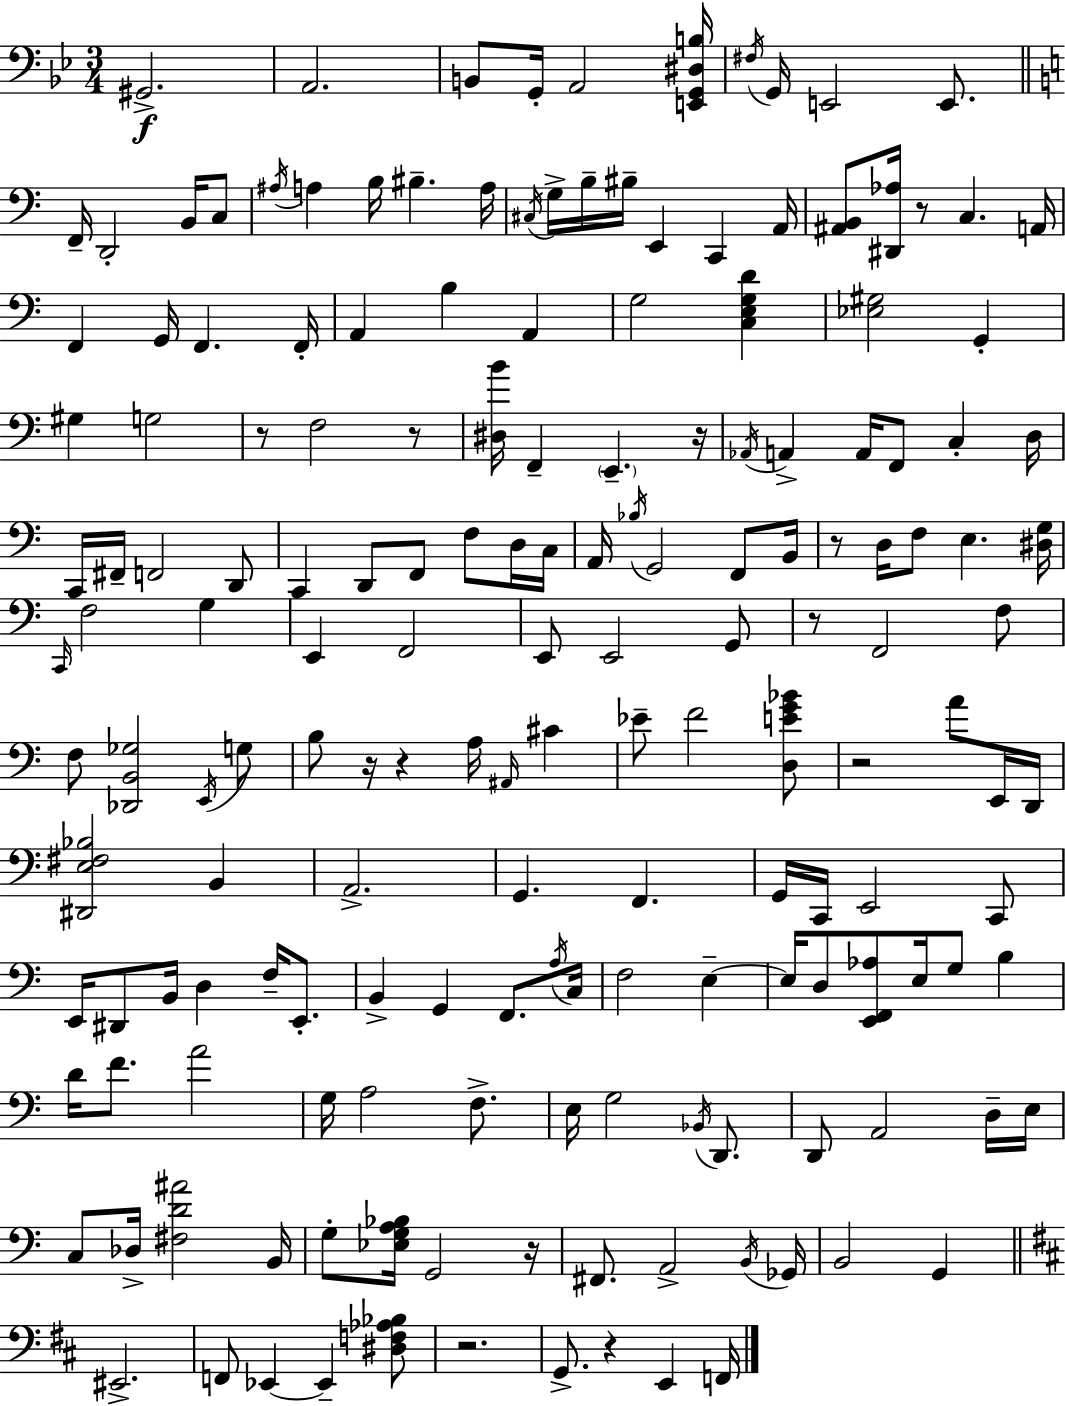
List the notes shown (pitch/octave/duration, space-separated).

G#2/h. A2/h. B2/e G2/s A2/h [E2,G2,D#3,B3]/s {F#3/s} G2/s E2/h E2/e. F2/s D2/h B2/s C3/e {A#3/s} A3/q B3/s B#3/q. A3/s {C#3/s} G3/s B3/s B#3/s E2/q C2/q A2/s [A#2,B2]/e [D#2,Ab3]/s R/e C3/q. A2/s F2/q G2/s F2/q. F2/s A2/q B3/q A2/q G3/h [C3,E3,G3,D4]/q [Eb3,G#3]/h G2/q G#3/q G3/h R/e F3/h R/e [D#3,B4]/s F2/q E2/q. R/s {Ab2/s} A2/q A2/s F2/e C3/q D3/s C2/s F#2/s F2/h D2/e C2/q D2/e F2/e F3/e D3/s C3/s A2/s {Bb3/s} G2/h F2/e B2/s R/e D3/s F3/e E3/q. [D#3,G3]/s {C2/s} F3/h G3/q E2/q F2/h E2/e E2/h G2/e R/e F2/h F3/e F3/e [Db2,B2,Gb3]/h {E2/s} G3/e B3/e R/s R/q A3/s {A#2/s} C#4/q Eb4/e F4/h [D3,E4,G4,Bb4]/e R/h A4/e E2/s D2/s [D#2,E3,F#3,Bb3]/h B2/q A2/h. G2/q. F2/q. G2/s C2/s E2/h C2/e E2/s D#2/e B2/s D3/q F3/s E2/e. B2/q G2/q F2/e. {A3/s} C3/s F3/h E3/q E3/s D3/e [E2,F2,Ab3]/e E3/s G3/e B3/q D4/s F4/e. A4/h G3/s A3/h F3/e. E3/s G3/h {Bb2/s} D2/e. D2/e A2/h D3/s E3/s C3/e Db3/s [F#3,D4,A#4]/h B2/s G3/e [Eb3,G3,A3,Bb3]/s G2/h R/s F#2/e. A2/h {B2/s} Gb2/s B2/h G2/q E#2/h. F2/e Eb2/q Eb2/q [D#3,F3,Ab3,Bb3]/e R/h. G2/e. R/q E2/q F2/s